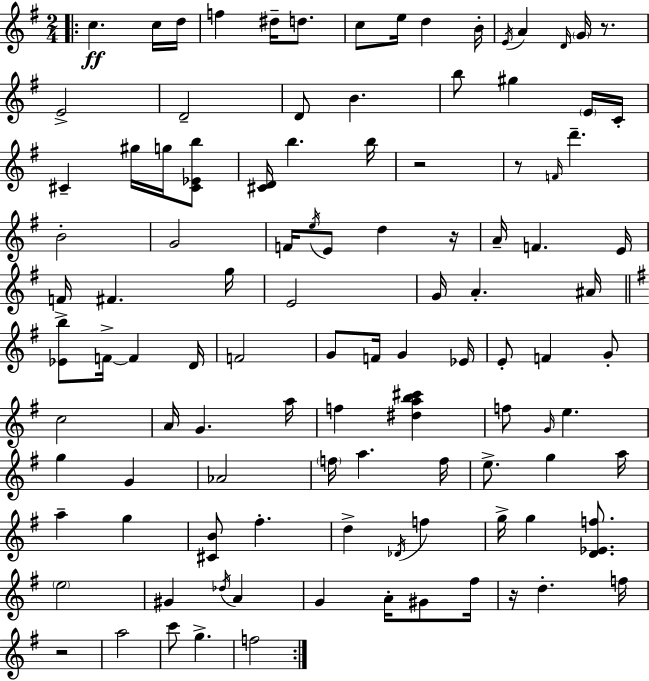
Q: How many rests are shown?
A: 6